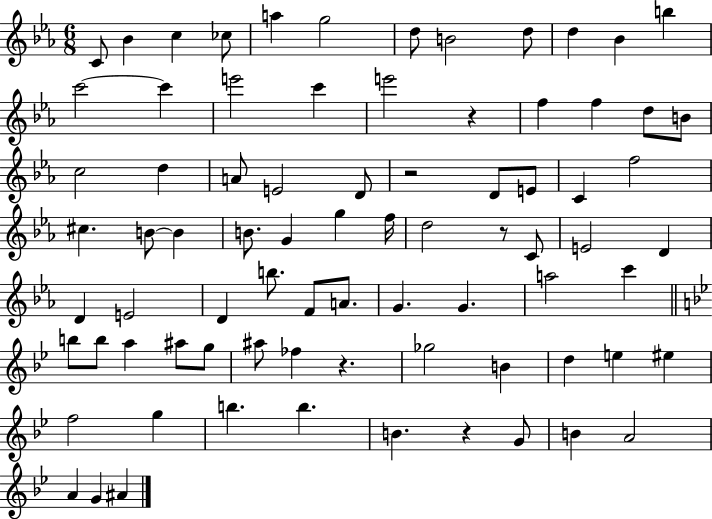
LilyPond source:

{
  \clef treble
  \numericTimeSignature
  \time 6/8
  \key ees \major
  c'8 bes'4 c''4 ces''8 | a''4 g''2 | d''8 b'2 d''8 | d''4 bes'4 b''4 | \break c'''2~ c'''4 | e'''2 c'''4 | e'''2 r4 | f''4 f''4 d''8 b'8 | \break c''2 d''4 | a'8 e'2 d'8 | r2 d'8 e'8 | c'4 f''2 | \break cis''4. b'8~ b'4 | b'8. g'4 g''4 f''16 | d''2 r8 c'8 | e'2 d'4 | \break d'4 e'2 | d'4 b''8. f'8 a'8. | g'4. g'4. | a''2 c'''4 | \break \bar "||" \break \key bes \major b''8 b''8 a''4 ais''8 g''8 | ais''8 fes''4 r4. | ges''2 b'4 | d''4 e''4 eis''4 | \break f''2 g''4 | b''4. b''4. | b'4. r4 g'8 | b'4 a'2 | \break a'4 g'4 ais'4 | \bar "|."
}